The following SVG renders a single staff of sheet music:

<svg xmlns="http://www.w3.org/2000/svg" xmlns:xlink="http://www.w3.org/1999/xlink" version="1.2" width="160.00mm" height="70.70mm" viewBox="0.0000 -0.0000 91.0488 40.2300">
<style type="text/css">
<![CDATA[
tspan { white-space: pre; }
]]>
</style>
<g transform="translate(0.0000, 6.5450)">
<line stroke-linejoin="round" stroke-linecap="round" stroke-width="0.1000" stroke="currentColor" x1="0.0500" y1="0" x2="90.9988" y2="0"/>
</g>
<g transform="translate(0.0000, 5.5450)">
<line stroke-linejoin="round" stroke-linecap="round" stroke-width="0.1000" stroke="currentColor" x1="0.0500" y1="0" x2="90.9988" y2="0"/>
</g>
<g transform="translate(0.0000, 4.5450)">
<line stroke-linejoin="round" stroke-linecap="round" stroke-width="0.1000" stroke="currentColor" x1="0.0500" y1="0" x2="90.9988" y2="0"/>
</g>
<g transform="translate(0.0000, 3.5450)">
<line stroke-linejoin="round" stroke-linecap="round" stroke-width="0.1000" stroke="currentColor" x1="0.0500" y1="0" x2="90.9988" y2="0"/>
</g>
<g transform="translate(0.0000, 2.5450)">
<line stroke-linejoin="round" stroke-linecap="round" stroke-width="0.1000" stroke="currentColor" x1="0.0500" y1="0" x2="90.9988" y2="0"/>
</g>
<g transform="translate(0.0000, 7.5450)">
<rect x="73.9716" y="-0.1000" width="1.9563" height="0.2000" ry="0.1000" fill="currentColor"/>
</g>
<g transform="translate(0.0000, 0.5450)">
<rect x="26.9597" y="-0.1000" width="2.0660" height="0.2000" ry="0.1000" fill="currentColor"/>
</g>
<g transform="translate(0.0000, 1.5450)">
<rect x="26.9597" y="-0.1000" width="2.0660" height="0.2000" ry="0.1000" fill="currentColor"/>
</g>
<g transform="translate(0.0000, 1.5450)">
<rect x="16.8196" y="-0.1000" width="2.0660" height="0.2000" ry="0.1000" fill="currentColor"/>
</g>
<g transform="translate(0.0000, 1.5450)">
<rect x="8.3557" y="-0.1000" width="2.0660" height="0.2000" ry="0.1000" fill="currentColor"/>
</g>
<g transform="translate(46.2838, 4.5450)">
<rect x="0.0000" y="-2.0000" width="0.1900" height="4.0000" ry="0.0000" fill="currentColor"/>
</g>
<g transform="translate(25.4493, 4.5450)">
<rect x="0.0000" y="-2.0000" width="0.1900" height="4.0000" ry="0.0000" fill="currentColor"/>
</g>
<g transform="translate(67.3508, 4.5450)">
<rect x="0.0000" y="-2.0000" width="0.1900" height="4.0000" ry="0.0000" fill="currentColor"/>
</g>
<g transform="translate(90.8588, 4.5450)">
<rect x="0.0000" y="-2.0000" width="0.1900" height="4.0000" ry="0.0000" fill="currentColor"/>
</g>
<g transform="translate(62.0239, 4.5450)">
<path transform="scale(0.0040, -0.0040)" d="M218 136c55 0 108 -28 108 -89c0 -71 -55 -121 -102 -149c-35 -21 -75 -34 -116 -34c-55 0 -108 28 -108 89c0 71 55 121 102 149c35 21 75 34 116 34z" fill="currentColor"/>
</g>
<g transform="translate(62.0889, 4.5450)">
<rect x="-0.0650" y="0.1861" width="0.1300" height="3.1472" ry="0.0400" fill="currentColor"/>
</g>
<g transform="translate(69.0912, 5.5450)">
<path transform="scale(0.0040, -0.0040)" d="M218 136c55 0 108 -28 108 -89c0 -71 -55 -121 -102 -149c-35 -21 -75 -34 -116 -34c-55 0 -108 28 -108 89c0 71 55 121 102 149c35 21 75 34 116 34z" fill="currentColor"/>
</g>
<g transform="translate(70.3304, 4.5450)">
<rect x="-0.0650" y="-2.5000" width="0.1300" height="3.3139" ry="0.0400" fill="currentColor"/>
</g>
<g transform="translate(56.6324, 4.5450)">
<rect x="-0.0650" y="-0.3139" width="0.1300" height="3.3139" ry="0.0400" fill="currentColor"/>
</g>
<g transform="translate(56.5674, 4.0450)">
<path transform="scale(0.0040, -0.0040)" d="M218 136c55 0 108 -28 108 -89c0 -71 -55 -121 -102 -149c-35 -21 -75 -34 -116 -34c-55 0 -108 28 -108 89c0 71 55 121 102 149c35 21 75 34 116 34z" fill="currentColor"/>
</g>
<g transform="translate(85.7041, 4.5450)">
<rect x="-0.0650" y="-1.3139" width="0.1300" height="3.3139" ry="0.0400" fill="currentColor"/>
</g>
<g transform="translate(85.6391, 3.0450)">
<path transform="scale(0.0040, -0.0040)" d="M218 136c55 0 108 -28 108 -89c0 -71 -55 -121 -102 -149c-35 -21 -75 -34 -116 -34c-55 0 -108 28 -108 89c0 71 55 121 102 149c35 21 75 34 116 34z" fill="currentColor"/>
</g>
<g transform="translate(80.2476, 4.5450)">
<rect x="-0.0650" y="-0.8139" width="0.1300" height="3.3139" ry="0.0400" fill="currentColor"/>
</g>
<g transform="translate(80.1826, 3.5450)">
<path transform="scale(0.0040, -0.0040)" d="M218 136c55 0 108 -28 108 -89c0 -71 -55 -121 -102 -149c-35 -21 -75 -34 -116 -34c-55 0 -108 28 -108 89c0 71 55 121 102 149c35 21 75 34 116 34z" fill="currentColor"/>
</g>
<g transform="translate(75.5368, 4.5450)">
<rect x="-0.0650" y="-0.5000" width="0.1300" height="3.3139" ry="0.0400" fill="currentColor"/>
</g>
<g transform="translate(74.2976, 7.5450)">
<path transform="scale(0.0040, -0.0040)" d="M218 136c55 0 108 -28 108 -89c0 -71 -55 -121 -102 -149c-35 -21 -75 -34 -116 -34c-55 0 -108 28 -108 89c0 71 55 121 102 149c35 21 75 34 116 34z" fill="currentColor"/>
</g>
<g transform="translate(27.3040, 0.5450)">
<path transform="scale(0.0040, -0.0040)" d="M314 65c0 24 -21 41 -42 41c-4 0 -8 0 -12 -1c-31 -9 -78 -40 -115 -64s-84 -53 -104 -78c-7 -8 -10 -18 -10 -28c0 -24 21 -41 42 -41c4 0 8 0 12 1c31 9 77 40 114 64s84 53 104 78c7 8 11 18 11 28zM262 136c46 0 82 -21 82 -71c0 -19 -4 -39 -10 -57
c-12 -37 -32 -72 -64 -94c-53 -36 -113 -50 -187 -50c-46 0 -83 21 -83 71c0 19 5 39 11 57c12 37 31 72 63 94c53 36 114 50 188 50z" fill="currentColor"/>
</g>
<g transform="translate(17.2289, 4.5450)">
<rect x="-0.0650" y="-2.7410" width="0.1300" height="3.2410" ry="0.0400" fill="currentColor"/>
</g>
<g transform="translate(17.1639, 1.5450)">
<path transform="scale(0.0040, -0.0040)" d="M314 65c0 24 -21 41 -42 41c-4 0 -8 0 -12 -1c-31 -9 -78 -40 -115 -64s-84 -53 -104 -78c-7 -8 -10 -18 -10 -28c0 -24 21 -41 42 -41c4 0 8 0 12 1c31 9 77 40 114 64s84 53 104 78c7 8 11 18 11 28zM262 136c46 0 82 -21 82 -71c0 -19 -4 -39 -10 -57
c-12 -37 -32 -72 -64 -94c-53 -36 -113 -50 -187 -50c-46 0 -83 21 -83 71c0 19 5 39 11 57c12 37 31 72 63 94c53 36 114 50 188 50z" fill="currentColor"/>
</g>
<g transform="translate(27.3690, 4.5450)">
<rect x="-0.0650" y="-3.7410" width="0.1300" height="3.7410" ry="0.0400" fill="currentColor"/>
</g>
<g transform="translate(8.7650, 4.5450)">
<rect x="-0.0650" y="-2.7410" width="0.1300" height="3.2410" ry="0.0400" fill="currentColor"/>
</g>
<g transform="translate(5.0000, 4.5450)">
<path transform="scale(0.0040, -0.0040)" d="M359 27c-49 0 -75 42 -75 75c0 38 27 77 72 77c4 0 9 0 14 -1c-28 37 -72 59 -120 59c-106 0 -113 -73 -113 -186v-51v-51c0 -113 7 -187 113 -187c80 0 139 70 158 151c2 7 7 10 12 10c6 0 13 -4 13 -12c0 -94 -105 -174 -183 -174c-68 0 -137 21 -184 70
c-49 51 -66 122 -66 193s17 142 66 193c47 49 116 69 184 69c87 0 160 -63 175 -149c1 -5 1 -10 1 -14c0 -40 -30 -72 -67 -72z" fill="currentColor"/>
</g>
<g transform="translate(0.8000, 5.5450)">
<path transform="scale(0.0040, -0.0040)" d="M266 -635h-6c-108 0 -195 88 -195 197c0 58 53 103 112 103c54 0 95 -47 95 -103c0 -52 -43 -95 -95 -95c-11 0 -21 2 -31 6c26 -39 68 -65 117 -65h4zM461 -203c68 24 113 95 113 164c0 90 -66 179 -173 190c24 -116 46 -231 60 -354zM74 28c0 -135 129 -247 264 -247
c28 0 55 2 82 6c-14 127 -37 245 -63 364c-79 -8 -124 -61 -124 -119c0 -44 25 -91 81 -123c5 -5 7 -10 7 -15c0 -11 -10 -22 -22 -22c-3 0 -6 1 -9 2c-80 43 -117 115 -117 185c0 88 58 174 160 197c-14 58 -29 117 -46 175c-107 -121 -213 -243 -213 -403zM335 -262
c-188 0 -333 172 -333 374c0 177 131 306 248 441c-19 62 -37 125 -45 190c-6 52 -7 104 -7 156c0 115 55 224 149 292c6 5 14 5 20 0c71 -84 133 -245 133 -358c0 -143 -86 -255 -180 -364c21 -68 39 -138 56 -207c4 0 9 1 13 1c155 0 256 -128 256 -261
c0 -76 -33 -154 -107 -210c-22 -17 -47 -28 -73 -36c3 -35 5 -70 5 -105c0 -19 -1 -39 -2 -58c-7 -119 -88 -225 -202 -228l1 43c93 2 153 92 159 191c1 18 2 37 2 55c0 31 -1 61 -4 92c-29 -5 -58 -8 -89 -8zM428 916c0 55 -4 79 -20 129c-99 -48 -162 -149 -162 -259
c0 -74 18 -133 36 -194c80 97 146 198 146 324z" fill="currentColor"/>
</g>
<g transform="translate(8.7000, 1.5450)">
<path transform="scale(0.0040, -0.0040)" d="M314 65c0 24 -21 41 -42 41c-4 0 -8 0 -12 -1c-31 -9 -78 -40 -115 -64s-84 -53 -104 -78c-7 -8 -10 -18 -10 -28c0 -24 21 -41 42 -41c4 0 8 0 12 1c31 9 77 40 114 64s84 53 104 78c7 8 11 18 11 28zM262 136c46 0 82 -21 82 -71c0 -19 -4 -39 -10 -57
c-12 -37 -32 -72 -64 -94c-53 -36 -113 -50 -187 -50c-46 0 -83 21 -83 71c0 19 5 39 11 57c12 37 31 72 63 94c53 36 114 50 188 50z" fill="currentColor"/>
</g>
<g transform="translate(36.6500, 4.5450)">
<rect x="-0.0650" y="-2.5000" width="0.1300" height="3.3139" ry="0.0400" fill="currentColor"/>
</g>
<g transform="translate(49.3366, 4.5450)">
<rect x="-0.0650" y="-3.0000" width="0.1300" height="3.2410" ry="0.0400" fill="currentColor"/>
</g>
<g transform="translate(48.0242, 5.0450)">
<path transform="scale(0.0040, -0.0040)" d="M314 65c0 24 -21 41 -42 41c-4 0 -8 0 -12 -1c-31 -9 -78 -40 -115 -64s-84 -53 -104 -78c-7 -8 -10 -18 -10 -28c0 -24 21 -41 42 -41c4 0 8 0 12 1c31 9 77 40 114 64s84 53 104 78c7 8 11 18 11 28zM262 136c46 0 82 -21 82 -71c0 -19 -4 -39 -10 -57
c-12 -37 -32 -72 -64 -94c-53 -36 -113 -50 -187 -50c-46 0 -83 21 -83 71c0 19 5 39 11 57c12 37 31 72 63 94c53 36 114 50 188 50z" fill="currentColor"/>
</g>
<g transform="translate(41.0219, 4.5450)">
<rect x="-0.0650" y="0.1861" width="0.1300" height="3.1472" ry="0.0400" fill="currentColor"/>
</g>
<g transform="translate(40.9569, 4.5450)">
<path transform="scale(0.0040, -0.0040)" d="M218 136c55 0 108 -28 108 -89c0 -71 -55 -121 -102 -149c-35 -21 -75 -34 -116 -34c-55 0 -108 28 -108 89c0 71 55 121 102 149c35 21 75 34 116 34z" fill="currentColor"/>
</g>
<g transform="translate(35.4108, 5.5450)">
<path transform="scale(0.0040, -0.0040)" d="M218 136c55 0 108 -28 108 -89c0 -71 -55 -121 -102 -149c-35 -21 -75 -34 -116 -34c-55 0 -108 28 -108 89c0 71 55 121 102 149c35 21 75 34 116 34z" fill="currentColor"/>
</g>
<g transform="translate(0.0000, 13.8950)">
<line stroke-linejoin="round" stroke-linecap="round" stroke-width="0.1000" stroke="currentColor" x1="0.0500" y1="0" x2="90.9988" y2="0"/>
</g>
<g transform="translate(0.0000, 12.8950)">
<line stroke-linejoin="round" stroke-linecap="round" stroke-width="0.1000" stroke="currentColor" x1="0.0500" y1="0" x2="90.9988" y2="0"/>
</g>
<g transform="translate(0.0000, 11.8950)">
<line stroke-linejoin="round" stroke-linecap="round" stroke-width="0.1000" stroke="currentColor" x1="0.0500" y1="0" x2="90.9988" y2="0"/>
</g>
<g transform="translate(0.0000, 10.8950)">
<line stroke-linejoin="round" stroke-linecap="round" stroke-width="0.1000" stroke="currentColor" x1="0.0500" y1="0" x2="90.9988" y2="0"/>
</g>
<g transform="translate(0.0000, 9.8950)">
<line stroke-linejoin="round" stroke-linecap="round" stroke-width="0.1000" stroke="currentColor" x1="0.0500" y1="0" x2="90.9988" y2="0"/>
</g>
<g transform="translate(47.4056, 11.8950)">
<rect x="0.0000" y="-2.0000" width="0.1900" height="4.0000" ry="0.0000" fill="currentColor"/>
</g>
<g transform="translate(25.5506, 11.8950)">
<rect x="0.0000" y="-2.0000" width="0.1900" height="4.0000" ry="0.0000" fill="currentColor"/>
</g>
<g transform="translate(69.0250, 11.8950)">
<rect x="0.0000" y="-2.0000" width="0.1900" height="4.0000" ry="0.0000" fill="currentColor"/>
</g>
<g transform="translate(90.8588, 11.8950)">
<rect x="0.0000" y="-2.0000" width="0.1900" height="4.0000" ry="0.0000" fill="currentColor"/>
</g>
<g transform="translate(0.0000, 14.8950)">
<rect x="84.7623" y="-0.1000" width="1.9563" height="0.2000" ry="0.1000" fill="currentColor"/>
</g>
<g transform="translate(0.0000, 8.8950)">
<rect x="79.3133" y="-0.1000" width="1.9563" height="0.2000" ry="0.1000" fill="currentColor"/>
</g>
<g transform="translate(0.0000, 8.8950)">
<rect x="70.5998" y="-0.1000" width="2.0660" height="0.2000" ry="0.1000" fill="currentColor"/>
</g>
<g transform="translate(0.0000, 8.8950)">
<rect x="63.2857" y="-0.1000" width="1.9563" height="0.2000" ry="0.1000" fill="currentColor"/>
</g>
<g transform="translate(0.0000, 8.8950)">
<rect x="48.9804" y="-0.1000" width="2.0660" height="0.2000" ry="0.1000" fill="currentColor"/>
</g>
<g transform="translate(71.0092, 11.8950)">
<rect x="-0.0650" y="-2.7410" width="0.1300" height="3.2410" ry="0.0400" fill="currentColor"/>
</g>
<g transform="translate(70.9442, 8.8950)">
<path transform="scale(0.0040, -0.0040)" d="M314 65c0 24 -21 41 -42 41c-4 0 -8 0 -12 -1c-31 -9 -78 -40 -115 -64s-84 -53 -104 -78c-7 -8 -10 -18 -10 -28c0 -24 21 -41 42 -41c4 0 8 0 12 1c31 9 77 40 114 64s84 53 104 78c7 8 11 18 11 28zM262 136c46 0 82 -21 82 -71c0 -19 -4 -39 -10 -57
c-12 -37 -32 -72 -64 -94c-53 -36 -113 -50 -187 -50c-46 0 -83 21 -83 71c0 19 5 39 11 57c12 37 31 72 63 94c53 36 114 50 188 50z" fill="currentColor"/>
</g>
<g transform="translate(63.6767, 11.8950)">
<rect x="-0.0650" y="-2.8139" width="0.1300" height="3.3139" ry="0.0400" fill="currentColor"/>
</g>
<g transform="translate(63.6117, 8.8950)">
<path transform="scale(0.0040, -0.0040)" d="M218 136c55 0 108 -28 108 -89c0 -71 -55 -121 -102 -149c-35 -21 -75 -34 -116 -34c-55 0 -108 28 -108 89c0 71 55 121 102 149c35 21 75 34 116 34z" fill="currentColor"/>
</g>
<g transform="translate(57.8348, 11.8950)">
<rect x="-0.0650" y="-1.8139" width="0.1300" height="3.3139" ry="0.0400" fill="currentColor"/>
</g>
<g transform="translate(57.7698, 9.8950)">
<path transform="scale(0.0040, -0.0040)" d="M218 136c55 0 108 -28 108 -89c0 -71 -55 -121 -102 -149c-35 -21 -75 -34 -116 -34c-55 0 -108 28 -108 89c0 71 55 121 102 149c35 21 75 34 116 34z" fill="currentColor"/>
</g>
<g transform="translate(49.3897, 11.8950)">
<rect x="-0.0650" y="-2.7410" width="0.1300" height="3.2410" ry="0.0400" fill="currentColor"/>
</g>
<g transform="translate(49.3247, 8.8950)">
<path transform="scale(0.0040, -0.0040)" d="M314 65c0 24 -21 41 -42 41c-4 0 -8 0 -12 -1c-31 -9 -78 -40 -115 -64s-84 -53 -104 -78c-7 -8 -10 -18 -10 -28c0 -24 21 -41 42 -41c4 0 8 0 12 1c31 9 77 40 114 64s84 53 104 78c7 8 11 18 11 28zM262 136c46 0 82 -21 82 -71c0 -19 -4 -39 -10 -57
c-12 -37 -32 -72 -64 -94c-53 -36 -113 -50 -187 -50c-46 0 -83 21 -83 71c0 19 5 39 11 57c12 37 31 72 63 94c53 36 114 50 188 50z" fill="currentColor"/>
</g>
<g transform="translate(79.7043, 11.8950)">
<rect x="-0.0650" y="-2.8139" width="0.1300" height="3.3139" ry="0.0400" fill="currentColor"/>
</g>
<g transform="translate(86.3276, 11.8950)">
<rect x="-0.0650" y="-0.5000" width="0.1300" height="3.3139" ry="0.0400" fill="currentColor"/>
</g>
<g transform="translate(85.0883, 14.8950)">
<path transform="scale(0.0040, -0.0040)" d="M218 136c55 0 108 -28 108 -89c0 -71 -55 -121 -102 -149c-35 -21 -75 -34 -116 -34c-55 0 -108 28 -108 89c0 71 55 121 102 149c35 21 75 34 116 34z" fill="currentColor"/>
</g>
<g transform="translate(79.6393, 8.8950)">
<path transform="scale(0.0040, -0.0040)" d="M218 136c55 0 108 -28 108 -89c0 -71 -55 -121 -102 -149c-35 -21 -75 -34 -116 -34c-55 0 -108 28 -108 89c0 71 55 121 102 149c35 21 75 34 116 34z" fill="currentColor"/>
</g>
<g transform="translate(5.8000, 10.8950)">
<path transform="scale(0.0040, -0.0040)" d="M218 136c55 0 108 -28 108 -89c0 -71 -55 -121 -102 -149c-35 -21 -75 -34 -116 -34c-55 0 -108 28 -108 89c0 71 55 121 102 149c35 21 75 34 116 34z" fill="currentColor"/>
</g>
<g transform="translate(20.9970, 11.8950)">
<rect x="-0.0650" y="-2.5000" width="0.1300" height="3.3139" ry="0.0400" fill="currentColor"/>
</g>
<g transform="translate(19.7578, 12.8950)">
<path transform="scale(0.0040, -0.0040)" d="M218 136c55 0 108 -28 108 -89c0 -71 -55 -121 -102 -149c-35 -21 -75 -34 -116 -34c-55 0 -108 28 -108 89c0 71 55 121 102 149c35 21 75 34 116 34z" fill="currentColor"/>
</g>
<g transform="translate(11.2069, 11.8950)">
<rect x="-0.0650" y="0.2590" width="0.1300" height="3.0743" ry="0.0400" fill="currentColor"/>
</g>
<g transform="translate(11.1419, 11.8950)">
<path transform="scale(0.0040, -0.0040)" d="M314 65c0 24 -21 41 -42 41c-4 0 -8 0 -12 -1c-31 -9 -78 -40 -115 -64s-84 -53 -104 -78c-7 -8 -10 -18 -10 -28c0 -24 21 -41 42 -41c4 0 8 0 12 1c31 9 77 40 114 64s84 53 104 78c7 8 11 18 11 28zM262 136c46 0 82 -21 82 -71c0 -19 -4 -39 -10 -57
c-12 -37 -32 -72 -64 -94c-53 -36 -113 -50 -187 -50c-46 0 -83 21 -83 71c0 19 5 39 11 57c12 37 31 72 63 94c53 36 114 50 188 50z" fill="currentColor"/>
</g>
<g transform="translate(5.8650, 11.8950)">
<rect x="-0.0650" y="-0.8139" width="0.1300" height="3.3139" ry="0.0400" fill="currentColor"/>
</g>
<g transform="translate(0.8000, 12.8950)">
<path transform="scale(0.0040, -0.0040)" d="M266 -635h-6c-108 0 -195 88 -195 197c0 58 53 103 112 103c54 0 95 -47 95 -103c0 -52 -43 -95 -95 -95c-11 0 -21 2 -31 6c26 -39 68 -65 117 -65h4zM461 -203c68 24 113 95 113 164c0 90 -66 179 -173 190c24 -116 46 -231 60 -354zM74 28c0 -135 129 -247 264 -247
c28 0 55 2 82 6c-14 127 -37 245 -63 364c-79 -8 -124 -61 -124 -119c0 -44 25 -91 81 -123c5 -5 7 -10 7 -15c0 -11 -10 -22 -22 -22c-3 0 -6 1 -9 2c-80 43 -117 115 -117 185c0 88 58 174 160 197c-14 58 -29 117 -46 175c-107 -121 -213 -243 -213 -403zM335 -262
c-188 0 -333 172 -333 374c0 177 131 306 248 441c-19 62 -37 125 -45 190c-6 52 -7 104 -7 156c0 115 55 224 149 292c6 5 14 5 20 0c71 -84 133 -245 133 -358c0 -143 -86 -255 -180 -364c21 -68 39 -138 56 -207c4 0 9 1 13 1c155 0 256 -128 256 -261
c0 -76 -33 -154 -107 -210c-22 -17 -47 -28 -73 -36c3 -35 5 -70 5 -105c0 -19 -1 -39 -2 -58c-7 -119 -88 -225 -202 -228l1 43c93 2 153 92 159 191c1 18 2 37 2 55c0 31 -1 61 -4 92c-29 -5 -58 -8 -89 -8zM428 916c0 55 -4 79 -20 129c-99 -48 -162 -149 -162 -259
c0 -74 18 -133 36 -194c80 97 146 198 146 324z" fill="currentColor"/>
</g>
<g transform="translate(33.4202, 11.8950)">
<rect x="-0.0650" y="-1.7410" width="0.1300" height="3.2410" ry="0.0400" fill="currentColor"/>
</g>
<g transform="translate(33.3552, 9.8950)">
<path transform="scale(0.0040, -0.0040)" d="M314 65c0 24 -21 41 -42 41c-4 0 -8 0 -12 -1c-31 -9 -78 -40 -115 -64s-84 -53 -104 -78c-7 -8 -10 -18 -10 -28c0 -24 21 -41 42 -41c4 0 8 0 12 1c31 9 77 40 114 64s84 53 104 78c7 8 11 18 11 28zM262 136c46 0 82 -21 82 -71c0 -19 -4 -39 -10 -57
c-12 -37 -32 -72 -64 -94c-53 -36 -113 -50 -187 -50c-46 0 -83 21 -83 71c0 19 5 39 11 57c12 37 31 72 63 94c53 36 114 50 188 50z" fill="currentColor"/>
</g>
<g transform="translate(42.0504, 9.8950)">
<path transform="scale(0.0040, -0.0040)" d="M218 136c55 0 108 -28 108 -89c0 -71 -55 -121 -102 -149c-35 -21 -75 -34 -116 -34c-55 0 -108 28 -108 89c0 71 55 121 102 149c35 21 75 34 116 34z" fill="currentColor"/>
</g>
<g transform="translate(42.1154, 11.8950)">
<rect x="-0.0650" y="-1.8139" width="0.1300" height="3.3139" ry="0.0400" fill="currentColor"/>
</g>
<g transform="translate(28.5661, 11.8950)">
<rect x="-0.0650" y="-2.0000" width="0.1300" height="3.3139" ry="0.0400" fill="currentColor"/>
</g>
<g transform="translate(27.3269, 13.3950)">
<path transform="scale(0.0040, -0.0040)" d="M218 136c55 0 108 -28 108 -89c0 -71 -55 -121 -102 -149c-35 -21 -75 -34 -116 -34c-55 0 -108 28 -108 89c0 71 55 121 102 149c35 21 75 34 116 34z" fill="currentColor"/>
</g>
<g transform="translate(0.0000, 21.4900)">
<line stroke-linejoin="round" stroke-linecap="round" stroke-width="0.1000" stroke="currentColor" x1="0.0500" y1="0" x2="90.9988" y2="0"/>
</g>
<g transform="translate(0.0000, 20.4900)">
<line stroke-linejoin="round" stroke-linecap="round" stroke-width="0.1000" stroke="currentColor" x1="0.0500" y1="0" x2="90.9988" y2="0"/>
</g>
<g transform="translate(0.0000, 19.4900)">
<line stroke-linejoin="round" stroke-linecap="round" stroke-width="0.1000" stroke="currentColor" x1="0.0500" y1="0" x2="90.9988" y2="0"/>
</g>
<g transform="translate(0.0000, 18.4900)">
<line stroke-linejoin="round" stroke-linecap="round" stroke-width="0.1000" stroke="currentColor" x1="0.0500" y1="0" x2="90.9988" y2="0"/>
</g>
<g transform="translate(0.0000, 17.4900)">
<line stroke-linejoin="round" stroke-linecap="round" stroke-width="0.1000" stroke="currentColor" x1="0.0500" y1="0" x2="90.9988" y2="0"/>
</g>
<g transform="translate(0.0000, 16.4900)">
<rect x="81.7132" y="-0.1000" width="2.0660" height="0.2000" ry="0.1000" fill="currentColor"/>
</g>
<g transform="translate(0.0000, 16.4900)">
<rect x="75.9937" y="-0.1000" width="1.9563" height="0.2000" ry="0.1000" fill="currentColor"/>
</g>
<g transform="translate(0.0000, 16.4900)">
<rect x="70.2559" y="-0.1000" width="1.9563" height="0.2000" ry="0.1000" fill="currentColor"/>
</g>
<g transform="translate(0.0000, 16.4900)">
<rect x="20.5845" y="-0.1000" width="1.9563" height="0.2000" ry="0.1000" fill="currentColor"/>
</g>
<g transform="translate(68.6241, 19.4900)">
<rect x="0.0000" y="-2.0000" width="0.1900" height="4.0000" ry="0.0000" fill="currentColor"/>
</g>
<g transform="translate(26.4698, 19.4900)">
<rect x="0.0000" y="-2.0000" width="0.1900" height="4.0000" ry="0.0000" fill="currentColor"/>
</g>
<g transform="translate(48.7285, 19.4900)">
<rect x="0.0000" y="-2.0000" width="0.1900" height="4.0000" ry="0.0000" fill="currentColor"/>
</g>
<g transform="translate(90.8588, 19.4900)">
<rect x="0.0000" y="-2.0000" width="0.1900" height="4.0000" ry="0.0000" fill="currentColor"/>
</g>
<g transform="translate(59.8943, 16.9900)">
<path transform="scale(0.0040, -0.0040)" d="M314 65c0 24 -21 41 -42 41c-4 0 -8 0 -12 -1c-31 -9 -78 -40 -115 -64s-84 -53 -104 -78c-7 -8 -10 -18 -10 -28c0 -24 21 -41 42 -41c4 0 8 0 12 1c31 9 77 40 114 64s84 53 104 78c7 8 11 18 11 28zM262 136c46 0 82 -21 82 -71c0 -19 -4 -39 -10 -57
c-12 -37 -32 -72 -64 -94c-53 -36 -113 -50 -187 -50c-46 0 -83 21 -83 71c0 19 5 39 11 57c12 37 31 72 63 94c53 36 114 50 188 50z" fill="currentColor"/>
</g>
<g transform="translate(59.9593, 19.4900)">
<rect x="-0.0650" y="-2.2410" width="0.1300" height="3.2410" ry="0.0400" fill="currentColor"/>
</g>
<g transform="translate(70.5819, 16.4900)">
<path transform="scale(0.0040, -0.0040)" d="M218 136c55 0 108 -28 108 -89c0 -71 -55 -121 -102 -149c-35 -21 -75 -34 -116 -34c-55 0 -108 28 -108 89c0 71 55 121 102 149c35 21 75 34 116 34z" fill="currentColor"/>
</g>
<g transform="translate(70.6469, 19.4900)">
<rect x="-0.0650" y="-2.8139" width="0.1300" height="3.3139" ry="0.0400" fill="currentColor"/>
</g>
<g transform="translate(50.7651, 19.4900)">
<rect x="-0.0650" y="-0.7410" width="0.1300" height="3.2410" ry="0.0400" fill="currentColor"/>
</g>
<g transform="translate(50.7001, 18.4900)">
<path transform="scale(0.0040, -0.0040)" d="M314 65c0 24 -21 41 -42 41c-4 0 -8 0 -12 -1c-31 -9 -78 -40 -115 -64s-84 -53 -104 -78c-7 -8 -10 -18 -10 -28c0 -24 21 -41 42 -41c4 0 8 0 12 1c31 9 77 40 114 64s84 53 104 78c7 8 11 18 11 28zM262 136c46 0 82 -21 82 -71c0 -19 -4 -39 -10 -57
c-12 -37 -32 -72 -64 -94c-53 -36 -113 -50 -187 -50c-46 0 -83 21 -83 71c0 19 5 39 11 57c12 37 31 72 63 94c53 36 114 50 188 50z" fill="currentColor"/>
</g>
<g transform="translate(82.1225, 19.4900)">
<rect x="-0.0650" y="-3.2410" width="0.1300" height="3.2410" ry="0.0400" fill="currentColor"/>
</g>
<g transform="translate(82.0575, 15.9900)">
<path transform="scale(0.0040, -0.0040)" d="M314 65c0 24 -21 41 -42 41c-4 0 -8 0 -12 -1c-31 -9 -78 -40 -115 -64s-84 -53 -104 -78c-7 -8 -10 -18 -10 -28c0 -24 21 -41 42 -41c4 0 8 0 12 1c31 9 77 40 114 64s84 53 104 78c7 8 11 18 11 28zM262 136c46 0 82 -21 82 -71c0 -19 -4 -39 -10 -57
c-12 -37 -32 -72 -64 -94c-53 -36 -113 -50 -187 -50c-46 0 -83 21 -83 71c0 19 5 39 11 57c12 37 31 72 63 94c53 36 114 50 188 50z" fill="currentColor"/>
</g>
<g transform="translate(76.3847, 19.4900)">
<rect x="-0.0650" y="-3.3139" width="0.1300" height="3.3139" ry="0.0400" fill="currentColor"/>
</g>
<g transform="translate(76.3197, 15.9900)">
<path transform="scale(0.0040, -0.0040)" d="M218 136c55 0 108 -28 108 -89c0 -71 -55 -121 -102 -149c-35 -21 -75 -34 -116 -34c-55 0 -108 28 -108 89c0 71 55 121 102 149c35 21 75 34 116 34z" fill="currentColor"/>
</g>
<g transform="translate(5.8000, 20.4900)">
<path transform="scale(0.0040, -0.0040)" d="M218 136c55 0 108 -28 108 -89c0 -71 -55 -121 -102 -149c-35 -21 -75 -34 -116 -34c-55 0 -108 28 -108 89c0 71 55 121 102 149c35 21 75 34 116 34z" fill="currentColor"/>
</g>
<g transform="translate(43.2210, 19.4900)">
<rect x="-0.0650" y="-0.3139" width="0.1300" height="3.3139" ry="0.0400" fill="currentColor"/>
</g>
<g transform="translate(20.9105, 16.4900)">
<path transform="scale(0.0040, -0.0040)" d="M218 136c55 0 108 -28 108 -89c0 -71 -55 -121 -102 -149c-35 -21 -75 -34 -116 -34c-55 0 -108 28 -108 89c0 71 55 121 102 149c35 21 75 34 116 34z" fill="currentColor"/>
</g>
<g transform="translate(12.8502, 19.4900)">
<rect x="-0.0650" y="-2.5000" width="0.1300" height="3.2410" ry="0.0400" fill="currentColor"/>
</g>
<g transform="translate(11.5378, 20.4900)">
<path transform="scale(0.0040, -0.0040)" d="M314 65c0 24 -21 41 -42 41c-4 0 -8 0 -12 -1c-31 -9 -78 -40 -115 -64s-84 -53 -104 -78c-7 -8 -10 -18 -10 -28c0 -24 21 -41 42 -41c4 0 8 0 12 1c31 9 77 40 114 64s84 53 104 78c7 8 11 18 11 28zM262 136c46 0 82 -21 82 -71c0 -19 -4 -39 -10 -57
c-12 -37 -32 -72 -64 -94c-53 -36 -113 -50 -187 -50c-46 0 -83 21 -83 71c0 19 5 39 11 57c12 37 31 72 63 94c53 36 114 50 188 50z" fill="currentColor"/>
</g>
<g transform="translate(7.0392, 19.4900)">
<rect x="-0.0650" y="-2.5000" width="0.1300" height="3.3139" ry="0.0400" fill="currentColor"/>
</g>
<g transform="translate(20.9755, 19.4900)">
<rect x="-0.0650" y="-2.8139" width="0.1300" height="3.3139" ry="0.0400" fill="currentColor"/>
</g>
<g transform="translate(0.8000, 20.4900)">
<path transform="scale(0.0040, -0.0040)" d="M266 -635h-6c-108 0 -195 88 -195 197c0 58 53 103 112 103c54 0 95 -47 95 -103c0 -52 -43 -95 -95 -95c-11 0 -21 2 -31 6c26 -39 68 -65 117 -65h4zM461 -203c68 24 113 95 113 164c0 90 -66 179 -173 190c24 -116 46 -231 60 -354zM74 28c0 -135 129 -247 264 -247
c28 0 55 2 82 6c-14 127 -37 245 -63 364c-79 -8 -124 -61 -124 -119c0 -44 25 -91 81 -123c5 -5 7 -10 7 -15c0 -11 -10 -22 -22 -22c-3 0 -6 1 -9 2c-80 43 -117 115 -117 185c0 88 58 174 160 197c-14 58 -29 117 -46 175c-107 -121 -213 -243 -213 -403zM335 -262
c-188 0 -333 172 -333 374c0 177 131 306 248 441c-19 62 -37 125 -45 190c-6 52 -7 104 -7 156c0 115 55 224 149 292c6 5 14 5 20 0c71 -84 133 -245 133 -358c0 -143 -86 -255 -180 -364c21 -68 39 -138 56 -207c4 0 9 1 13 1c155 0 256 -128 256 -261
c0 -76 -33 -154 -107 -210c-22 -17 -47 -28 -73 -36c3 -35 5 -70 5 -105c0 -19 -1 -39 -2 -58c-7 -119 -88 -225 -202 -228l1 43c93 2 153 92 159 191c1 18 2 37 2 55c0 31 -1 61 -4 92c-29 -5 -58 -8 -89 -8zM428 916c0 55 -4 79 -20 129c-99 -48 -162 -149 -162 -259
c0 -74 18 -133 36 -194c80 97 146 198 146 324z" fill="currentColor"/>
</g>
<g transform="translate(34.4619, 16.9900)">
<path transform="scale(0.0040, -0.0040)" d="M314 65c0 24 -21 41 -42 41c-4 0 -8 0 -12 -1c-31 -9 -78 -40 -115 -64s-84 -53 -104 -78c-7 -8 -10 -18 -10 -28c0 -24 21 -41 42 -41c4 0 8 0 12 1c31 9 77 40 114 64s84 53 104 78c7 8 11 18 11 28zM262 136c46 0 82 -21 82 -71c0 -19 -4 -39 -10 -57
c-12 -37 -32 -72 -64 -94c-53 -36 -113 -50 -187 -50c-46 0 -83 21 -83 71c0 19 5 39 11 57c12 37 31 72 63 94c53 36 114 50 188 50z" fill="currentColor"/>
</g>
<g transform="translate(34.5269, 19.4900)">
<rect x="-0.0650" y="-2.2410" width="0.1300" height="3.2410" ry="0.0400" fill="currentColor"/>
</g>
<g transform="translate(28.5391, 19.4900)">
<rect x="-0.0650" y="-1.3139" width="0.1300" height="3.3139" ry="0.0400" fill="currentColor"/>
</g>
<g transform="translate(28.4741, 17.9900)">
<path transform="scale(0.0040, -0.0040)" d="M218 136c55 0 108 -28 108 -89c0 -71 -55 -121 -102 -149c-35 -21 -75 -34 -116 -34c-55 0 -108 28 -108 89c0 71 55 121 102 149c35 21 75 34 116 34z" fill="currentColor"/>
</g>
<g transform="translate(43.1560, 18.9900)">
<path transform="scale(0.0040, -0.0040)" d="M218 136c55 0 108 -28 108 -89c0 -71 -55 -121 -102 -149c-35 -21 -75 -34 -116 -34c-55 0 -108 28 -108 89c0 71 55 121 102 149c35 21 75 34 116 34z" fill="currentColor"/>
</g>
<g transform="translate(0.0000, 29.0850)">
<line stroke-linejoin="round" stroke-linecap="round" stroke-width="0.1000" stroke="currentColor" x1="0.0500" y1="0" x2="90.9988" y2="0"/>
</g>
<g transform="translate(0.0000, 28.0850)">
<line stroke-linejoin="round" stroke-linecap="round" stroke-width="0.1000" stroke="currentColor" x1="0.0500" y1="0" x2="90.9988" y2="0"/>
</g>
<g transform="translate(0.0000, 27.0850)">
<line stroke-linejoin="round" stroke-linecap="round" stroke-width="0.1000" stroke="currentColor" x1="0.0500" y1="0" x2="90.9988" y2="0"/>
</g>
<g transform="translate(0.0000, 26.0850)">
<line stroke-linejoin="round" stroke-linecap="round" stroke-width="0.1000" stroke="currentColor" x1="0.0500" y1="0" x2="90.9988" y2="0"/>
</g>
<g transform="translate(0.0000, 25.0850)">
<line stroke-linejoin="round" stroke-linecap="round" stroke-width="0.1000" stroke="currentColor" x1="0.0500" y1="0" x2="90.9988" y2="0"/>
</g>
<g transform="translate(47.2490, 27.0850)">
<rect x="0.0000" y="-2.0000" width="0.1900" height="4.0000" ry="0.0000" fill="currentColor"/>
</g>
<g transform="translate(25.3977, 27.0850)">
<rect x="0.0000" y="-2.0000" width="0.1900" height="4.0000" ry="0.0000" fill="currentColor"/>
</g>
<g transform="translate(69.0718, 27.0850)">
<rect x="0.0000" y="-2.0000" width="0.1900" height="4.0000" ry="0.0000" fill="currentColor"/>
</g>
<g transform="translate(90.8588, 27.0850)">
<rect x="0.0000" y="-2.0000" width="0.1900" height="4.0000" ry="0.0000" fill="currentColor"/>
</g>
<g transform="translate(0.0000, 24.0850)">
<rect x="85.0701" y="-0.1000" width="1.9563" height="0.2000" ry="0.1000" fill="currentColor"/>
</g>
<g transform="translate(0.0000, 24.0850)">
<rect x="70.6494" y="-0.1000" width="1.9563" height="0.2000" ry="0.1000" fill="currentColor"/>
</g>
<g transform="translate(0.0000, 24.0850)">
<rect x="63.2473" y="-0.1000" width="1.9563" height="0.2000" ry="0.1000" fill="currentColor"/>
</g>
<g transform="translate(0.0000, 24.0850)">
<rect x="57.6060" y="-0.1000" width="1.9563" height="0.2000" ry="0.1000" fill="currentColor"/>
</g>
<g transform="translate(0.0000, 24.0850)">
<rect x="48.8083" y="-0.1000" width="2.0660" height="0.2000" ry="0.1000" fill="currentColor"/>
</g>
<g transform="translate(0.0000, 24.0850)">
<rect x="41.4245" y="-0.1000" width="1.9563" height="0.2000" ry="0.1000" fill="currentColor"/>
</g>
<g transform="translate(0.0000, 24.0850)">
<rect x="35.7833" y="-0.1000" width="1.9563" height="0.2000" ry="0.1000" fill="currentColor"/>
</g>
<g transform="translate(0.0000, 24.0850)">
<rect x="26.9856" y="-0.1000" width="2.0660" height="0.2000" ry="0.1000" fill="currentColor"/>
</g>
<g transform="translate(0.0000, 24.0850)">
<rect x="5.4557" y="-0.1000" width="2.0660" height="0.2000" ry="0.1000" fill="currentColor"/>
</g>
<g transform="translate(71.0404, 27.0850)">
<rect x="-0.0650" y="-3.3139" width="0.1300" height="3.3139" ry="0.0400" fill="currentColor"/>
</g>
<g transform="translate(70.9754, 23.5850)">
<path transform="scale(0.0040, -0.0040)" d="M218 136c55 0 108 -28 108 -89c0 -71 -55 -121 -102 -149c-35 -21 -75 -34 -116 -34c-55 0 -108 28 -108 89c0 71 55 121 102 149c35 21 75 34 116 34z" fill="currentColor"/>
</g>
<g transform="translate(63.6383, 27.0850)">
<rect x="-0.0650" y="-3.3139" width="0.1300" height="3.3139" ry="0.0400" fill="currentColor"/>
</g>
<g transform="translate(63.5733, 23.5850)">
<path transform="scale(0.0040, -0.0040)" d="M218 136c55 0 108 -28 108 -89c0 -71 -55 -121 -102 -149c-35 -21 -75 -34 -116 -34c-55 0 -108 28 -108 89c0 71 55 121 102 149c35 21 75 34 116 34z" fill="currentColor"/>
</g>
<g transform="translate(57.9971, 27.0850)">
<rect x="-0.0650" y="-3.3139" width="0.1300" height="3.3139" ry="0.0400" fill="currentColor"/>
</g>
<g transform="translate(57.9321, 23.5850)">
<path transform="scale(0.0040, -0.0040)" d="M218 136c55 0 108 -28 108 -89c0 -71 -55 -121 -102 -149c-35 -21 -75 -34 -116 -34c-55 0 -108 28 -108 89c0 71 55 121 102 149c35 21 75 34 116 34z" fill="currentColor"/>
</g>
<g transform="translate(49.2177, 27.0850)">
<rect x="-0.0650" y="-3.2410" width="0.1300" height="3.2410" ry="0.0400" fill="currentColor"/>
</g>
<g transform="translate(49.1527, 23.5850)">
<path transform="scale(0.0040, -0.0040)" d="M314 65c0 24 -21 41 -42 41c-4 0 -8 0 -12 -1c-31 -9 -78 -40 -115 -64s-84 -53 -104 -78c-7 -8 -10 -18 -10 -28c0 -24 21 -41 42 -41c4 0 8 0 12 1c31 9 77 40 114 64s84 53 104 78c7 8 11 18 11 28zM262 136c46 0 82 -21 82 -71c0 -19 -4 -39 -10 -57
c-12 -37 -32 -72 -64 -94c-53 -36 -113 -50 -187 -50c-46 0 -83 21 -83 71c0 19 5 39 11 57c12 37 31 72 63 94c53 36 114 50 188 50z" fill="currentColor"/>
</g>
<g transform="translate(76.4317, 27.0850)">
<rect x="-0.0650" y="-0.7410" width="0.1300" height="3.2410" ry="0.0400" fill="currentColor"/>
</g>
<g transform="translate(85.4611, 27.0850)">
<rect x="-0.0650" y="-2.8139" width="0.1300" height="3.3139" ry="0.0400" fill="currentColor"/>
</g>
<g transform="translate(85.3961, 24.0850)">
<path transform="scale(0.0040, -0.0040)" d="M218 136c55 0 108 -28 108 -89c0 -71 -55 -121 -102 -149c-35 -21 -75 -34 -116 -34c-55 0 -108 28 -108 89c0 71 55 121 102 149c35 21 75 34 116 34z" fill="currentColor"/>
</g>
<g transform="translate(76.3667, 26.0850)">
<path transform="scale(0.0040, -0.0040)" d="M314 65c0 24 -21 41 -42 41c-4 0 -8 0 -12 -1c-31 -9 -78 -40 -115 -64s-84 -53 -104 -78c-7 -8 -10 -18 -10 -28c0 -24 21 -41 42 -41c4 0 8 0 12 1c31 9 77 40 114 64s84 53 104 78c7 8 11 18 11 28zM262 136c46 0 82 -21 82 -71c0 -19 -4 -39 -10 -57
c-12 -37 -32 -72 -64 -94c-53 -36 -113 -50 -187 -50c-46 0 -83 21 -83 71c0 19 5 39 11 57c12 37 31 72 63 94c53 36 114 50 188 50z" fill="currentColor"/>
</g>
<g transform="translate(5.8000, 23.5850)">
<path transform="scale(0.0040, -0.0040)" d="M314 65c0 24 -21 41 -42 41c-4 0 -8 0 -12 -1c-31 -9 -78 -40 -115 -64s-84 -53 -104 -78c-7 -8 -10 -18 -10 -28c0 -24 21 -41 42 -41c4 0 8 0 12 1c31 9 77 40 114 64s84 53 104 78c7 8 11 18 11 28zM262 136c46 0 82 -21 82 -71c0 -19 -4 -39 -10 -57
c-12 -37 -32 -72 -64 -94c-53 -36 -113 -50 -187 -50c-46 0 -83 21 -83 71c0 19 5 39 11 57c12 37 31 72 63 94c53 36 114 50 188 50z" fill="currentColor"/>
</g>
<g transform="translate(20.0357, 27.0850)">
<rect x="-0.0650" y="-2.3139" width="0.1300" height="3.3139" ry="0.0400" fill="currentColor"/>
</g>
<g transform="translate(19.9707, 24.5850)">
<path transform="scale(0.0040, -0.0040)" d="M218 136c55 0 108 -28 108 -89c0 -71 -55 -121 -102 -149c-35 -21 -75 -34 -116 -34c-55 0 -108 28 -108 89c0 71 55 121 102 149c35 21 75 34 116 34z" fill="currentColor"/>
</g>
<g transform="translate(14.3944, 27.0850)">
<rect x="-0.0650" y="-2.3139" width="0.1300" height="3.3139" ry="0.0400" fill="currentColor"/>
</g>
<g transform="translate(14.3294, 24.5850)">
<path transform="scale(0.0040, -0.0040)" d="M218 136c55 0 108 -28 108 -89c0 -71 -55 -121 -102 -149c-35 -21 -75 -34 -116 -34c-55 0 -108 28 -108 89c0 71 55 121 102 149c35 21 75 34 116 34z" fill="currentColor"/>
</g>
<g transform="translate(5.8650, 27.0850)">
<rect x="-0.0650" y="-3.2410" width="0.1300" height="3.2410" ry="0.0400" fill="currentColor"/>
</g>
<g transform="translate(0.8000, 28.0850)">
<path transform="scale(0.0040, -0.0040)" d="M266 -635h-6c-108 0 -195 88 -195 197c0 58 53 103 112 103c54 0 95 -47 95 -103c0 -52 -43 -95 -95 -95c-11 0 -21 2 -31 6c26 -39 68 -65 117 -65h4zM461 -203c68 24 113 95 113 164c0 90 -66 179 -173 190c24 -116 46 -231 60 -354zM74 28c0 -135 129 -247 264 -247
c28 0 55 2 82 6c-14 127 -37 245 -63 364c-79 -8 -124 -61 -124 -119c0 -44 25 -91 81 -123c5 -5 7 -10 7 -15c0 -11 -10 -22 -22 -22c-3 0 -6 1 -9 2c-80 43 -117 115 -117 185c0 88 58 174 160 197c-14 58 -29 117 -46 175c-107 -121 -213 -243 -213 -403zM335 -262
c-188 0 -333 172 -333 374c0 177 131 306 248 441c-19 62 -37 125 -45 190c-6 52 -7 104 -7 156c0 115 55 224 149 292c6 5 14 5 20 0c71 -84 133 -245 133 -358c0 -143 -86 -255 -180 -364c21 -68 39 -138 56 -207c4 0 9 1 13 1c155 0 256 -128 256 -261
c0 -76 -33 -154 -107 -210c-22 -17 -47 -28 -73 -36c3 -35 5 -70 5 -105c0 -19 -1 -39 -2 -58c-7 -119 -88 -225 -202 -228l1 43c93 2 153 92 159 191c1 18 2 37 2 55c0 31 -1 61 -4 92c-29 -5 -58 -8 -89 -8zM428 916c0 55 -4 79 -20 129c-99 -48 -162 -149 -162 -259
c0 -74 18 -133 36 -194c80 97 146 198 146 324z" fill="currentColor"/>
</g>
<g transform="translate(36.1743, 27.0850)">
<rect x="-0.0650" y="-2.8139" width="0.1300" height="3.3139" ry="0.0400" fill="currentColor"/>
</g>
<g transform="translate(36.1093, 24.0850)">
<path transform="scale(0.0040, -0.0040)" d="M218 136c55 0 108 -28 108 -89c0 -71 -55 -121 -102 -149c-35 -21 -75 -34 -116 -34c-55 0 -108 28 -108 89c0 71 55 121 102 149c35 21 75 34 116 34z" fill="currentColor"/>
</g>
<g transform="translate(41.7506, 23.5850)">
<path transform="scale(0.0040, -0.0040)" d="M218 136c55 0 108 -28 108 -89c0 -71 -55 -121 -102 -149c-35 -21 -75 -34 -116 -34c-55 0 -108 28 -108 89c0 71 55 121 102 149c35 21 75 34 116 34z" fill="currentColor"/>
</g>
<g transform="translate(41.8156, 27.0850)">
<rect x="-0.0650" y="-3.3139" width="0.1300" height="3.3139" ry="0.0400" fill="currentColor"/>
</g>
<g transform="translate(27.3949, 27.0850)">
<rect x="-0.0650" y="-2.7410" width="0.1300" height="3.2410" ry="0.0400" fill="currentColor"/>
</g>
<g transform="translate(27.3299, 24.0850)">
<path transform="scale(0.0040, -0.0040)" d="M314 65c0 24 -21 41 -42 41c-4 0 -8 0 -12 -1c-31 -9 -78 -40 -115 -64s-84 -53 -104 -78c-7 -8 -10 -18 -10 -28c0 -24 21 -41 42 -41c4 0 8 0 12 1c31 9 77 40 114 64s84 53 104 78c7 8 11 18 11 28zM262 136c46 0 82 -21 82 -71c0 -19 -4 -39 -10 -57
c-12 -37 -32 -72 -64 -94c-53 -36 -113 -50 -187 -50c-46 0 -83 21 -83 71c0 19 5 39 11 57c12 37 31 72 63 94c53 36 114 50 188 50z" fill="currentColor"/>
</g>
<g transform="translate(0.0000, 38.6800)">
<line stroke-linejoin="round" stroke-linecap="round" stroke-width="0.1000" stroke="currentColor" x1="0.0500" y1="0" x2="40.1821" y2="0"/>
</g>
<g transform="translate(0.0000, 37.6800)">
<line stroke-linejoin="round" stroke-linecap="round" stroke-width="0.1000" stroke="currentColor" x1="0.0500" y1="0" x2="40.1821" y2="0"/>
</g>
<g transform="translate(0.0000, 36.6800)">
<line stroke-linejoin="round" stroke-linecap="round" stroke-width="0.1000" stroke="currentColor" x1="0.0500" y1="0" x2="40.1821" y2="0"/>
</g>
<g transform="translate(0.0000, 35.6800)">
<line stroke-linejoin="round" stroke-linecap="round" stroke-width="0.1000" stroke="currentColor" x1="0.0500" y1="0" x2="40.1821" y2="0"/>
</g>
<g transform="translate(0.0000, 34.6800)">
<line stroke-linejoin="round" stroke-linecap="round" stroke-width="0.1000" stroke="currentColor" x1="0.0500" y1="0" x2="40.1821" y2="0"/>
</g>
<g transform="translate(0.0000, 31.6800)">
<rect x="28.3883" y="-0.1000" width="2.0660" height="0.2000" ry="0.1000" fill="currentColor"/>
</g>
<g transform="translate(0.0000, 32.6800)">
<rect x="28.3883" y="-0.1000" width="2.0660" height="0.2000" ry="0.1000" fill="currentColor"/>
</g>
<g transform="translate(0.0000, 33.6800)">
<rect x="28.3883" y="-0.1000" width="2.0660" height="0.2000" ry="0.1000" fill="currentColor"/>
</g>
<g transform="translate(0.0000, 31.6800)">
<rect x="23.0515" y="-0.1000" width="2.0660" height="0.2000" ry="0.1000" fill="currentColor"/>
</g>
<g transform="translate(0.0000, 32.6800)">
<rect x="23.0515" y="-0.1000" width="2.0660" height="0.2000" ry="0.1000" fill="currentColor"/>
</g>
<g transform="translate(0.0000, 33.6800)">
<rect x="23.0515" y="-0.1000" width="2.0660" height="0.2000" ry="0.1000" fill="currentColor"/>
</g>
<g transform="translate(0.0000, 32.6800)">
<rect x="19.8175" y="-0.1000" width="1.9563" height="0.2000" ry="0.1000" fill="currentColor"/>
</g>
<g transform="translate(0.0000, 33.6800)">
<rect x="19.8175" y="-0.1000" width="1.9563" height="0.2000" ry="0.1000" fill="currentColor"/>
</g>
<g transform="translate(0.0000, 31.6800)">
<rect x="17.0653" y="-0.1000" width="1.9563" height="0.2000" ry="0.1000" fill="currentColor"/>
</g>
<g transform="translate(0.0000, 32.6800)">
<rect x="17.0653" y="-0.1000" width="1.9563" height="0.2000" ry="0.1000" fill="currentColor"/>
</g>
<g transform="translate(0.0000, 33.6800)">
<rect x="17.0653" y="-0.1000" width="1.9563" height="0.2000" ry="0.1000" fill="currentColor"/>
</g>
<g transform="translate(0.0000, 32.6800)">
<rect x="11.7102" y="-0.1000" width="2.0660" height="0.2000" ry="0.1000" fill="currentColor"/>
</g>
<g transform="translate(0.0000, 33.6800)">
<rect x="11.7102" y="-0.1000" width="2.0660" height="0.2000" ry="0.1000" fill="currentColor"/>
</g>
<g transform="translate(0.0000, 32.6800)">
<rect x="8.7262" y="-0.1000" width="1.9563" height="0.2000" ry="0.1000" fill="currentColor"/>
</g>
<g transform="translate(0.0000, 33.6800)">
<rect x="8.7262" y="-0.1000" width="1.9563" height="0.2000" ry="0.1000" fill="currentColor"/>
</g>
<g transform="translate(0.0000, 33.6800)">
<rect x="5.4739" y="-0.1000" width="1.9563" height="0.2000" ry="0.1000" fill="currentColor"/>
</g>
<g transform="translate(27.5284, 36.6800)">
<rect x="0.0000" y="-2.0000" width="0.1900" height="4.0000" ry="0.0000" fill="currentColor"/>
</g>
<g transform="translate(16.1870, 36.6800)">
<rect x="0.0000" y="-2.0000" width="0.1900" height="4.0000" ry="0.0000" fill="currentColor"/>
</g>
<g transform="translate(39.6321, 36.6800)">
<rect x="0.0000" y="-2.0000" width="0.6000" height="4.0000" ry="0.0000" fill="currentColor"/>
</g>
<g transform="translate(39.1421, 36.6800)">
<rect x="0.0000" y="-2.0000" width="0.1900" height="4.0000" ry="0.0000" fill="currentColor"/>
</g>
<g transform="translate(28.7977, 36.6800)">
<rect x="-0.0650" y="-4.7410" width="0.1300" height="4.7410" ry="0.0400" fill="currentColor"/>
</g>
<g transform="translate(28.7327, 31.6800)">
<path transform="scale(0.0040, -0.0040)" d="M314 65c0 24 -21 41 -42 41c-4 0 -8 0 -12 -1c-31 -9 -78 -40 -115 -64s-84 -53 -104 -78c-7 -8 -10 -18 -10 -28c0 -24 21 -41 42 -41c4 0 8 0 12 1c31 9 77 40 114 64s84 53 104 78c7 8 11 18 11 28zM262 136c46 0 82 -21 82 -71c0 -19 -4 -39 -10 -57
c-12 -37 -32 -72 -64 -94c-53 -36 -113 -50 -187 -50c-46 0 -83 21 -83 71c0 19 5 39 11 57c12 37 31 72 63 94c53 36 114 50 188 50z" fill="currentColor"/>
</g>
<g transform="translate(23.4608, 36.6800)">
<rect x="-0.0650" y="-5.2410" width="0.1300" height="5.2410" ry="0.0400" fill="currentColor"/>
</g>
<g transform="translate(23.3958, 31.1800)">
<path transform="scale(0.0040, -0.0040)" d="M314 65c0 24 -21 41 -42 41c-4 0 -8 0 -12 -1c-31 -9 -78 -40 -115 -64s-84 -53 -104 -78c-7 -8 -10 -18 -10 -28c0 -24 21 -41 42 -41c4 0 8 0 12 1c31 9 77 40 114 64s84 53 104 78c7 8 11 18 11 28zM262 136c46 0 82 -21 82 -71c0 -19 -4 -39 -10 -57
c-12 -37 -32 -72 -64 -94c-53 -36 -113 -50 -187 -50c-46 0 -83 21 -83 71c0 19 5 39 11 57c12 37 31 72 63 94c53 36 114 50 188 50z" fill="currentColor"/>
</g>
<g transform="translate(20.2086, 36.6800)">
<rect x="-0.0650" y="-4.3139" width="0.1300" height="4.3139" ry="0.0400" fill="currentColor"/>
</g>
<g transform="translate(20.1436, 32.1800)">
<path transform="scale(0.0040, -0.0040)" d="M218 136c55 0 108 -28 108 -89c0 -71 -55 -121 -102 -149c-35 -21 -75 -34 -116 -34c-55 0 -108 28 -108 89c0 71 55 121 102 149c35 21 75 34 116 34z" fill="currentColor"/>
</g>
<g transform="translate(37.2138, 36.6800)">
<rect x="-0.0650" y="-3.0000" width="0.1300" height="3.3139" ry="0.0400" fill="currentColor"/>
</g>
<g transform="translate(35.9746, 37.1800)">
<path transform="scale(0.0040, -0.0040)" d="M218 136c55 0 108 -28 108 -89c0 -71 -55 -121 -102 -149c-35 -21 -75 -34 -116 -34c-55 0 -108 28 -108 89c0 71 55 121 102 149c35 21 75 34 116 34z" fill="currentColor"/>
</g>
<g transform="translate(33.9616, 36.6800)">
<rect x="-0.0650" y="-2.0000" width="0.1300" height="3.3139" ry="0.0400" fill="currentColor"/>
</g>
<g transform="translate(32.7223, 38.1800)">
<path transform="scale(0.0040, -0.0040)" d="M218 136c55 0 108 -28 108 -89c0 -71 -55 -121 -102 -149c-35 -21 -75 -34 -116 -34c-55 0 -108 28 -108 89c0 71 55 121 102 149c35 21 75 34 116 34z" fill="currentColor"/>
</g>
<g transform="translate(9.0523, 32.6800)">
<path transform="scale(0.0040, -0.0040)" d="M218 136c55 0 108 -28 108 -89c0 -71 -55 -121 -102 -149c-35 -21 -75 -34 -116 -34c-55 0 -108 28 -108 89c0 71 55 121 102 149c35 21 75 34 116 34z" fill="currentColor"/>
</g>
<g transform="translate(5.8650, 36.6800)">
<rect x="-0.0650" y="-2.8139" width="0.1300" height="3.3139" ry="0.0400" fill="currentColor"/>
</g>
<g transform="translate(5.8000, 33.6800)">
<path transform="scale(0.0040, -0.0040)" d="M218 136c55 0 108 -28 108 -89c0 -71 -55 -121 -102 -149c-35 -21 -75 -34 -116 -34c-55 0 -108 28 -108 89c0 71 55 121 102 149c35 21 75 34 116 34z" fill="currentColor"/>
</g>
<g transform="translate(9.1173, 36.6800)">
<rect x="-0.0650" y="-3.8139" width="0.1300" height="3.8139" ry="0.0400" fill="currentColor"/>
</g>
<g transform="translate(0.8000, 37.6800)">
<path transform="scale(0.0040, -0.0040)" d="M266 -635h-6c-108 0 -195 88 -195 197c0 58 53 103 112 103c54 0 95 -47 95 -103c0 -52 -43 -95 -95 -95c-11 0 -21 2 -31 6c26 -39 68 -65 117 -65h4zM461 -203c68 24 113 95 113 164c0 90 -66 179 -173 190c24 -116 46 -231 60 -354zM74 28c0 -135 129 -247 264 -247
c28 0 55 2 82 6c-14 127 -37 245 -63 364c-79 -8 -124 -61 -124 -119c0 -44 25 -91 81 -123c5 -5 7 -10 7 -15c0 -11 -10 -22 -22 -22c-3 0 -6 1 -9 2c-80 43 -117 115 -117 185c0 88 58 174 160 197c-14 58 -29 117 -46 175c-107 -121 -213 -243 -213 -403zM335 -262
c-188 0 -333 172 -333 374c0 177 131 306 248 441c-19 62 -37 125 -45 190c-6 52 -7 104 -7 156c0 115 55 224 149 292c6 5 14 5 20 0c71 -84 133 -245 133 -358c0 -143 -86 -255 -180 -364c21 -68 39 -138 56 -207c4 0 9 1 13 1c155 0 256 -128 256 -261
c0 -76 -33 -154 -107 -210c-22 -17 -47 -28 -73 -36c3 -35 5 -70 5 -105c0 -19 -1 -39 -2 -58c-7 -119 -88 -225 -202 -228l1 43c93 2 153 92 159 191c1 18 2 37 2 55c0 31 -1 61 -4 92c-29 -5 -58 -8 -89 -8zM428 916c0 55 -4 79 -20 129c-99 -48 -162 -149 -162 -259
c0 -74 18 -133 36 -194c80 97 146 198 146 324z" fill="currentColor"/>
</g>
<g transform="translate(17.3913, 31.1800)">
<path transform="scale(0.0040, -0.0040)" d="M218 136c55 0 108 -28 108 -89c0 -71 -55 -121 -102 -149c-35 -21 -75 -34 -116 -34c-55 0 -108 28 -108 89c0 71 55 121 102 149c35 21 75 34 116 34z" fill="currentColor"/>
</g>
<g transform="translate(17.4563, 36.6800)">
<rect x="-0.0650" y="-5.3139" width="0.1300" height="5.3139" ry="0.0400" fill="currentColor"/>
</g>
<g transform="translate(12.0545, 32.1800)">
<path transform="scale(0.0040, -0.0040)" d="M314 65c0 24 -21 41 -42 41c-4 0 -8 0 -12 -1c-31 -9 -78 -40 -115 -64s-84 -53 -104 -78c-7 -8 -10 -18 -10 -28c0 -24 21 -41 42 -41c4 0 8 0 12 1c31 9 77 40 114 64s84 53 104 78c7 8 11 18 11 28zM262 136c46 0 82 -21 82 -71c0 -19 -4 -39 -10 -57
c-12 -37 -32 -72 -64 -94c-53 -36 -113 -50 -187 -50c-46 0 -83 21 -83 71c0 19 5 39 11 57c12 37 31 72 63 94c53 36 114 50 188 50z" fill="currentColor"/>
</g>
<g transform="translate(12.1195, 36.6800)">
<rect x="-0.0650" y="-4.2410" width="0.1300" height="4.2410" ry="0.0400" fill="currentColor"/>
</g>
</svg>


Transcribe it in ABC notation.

X:1
T:
M:C
L:1/8
K:C
a4 a4 | c'4 G2 B2 | A4 c2 B2 | G2 C2 d2 e2 |
d2 B4 G2 | F2 f4 f2 | a4 f2 a2 | a4 a2 C2 |
G2 G4 a2 | e2 g4 c2 | d4 g4 | a2 b2 b4 |
b4 g2 g2 | a4 a2 b2 | b4 b2 b2 | b2 d4 a2 |
a2 c'2 d'4 | f'2 d'2 f'4 | e'4 F2 A2 |]